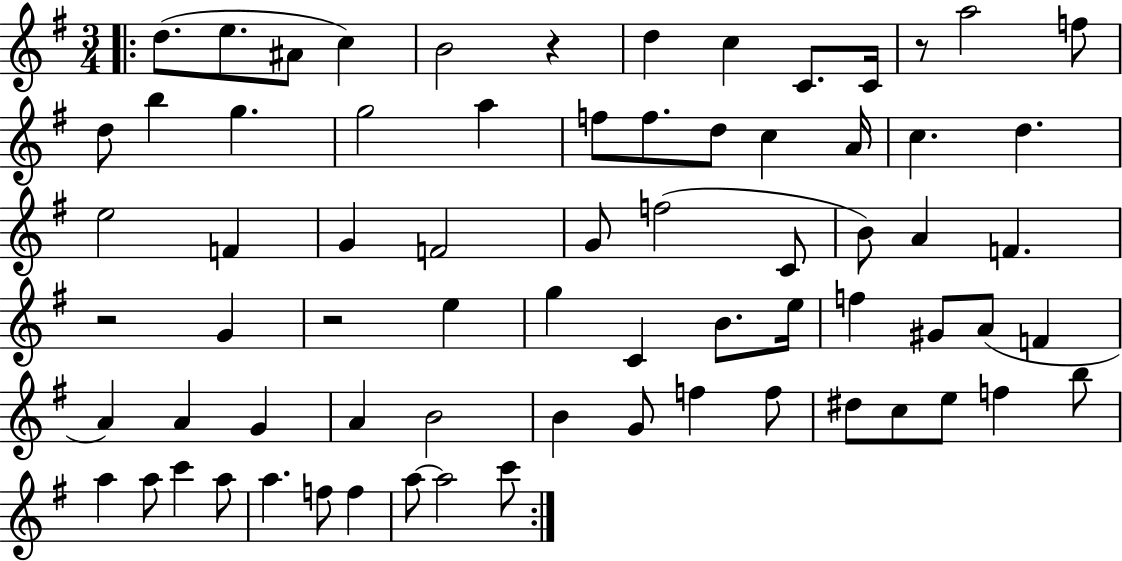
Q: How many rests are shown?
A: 4